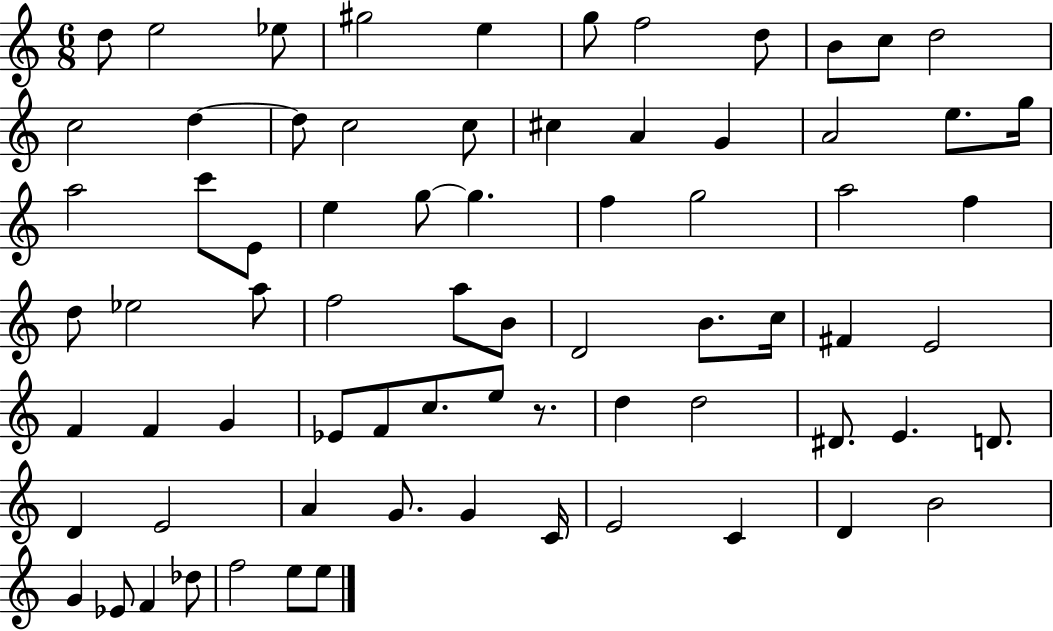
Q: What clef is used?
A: treble